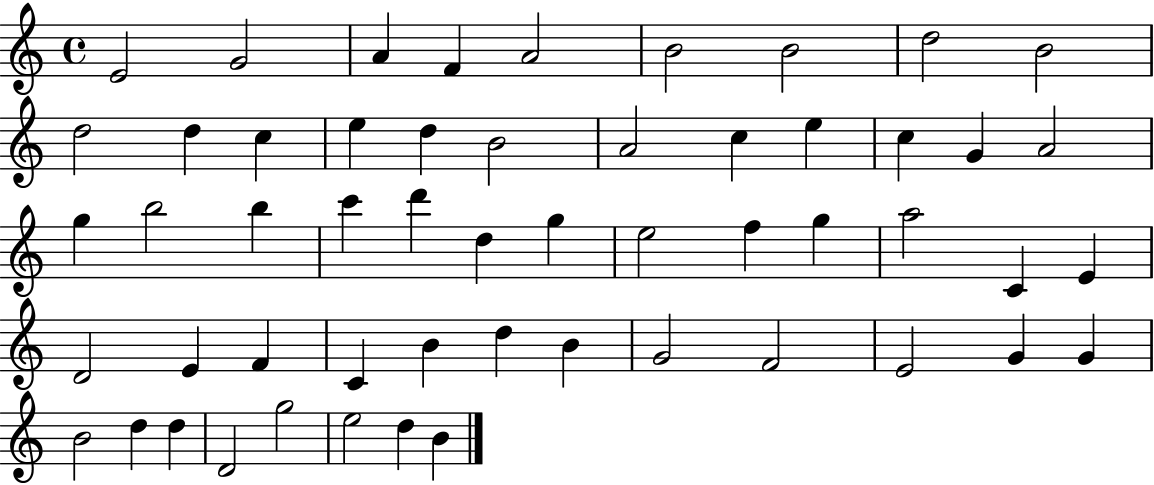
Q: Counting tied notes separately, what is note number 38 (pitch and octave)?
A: C4